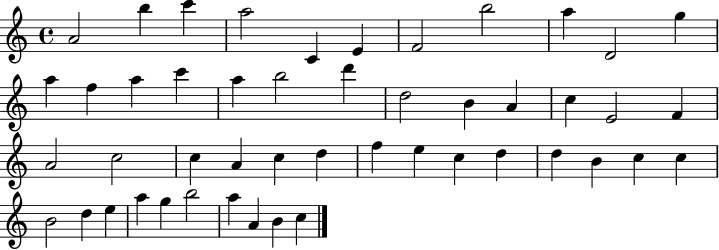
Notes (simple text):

A4/h B5/q C6/q A5/h C4/q E4/q F4/h B5/h A5/q D4/h G5/q A5/q F5/q A5/q C6/q A5/q B5/h D6/q D5/h B4/q A4/q C5/q E4/h F4/q A4/h C5/h C5/q A4/q C5/q D5/q F5/q E5/q C5/q D5/q D5/q B4/q C5/q C5/q B4/h D5/q E5/q A5/q G5/q B5/h A5/q A4/q B4/q C5/q